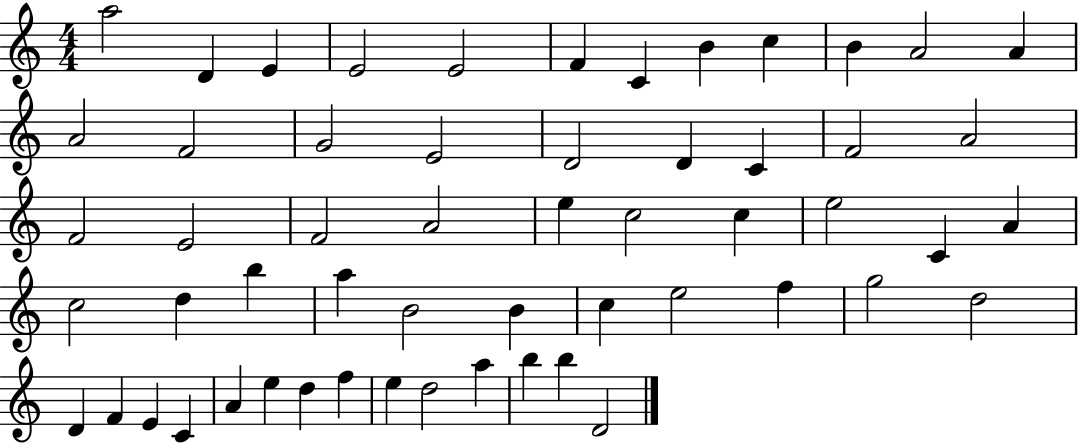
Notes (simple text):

A5/h D4/q E4/q E4/h E4/h F4/q C4/q B4/q C5/q B4/q A4/h A4/q A4/h F4/h G4/h E4/h D4/h D4/q C4/q F4/h A4/h F4/h E4/h F4/h A4/h E5/q C5/h C5/q E5/h C4/q A4/q C5/h D5/q B5/q A5/q B4/h B4/q C5/q E5/h F5/q G5/h D5/h D4/q F4/q E4/q C4/q A4/q E5/q D5/q F5/q E5/q D5/h A5/q B5/q B5/q D4/h